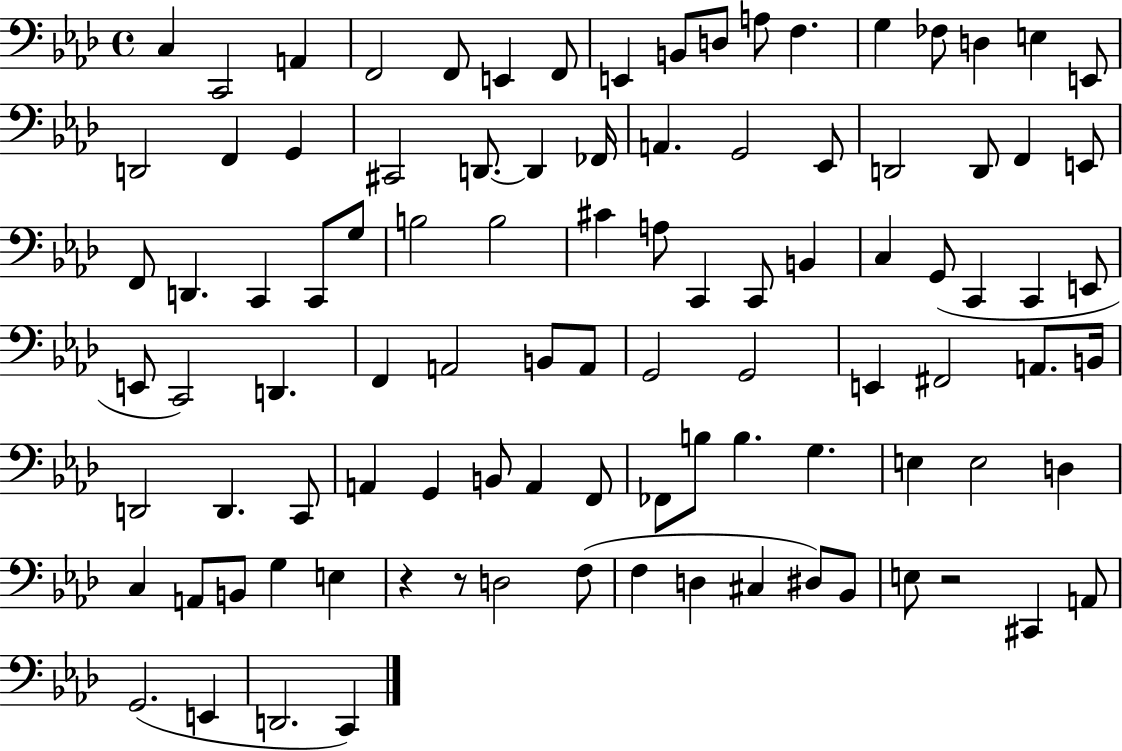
C3/q C2/h A2/q F2/h F2/e E2/q F2/e E2/q B2/e D3/e A3/e F3/q. G3/q Fb3/e D3/q E3/q E2/e D2/h F2/q G2/q C#2/h D2/e. D2/q Fb2/s A2/q. G2/h Eb2/e D2/h D2/e F2/q E2/e F2/e D2/q. C2/q C2/e G3/e B3/h B3/h C#4/q A3/e C2/q C2/e B2/q C3/q G2/e C2/q C2/q E2/e E2/e C2/h D2/q. F2/q A2/h B2/e A2/e G2/h G2/h E2/q F#2/h A2/e. B2/s D2/h D2/q. C2/e A2/q G2/q B2/e A2/q F2/e Fb2/e B3/e B3/q. G3/q. E3/q E3/h D3/q C3/q A2/e B2/e G3/q E3/q R/q R/e D3/h F3/e F3/q D3/q C#3/q D#3/e Bb2/e E3/e R/h C#2/q A2/e G2/h. E2/q D2/h. C2/q